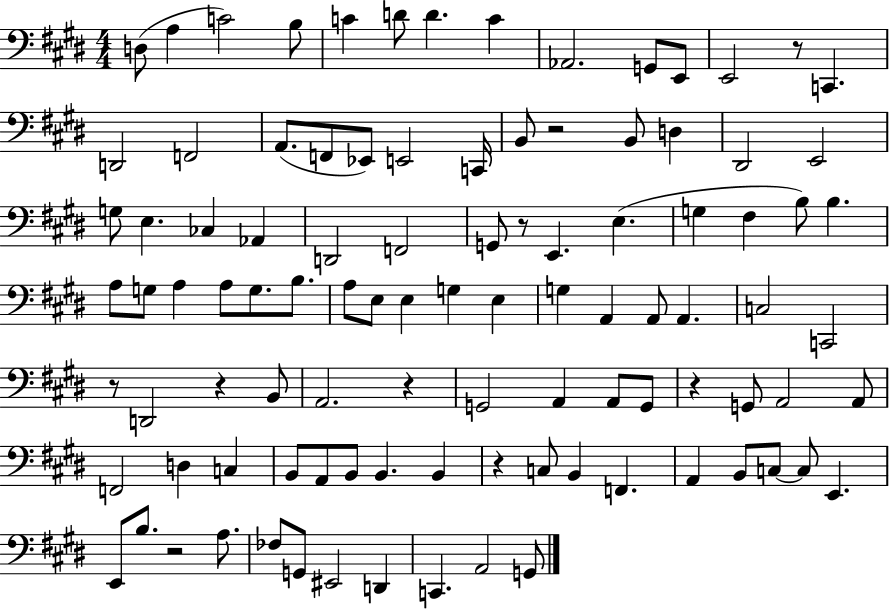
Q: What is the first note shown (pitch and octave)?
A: D3